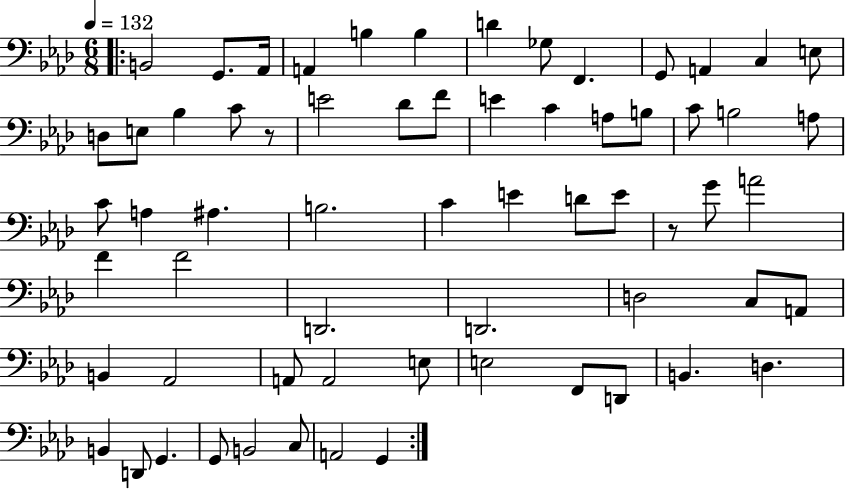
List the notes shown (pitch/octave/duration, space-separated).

B2/h G2/e. Ab2/s A2/q B3/q B3/q D4/q Gb3/e F2/q. G2/e A2/q C3/q E3/e D3/e E3/e Bb3/q C4/e R/e E4/h Db4/e F4/e E4/q C4/q A3/e B3/e C4/e B3/h A3/e C4/e A3/q A#3/q. B3/h. C4/q E4/q D4/e E4/e R/e G4/e A4/h F4/q F4/h D2/h. D2/h. D3/h C3/e A2/e B2/q Ab2/h A2/e A2/h E3/e E3/h F2/e D2/e B2/q. D3/q. B2/q D2/e G2/q. G2/e B2/h C3/e A2/h G2/q